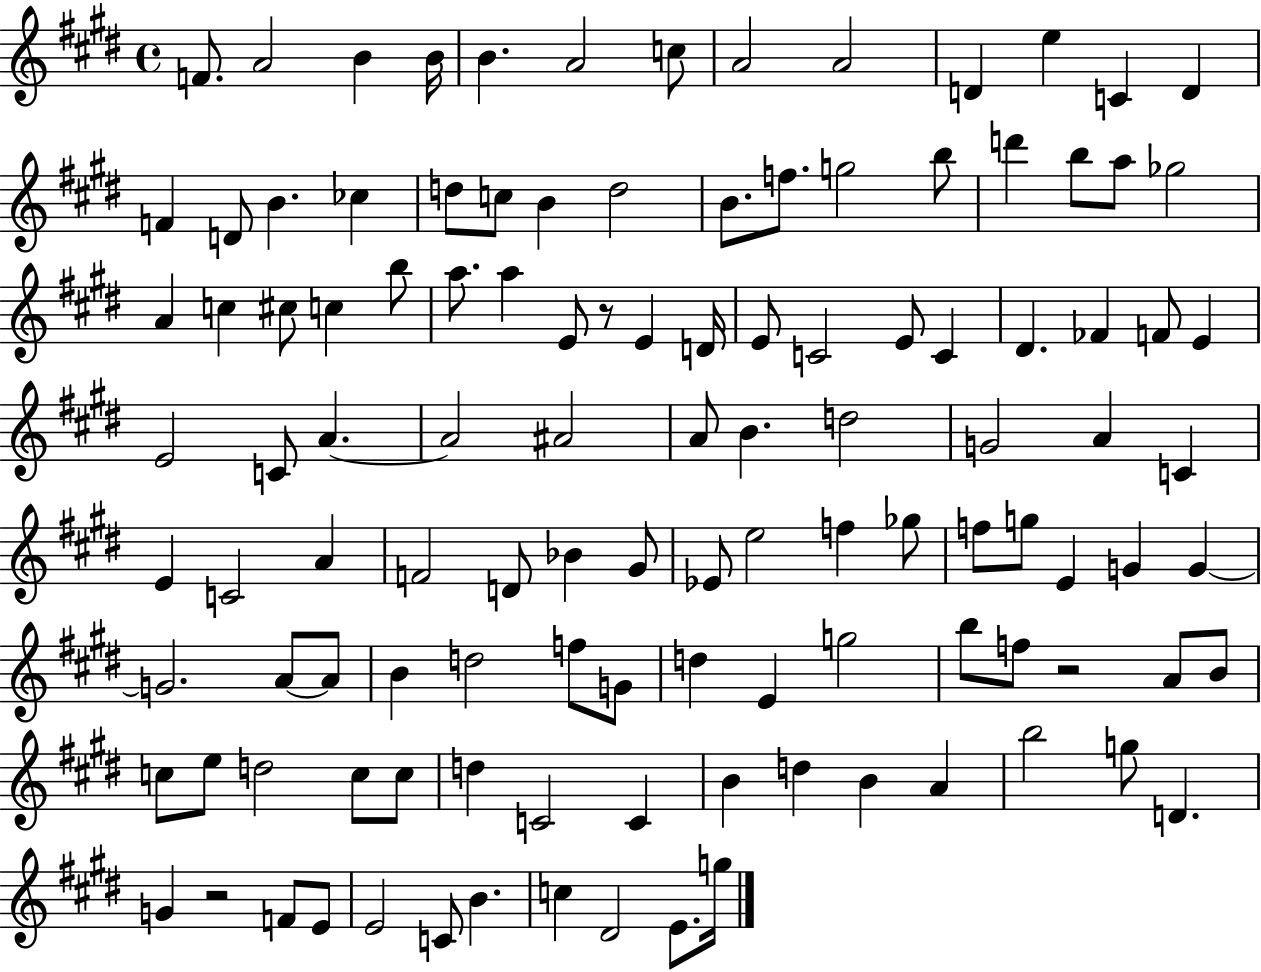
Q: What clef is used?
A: treble